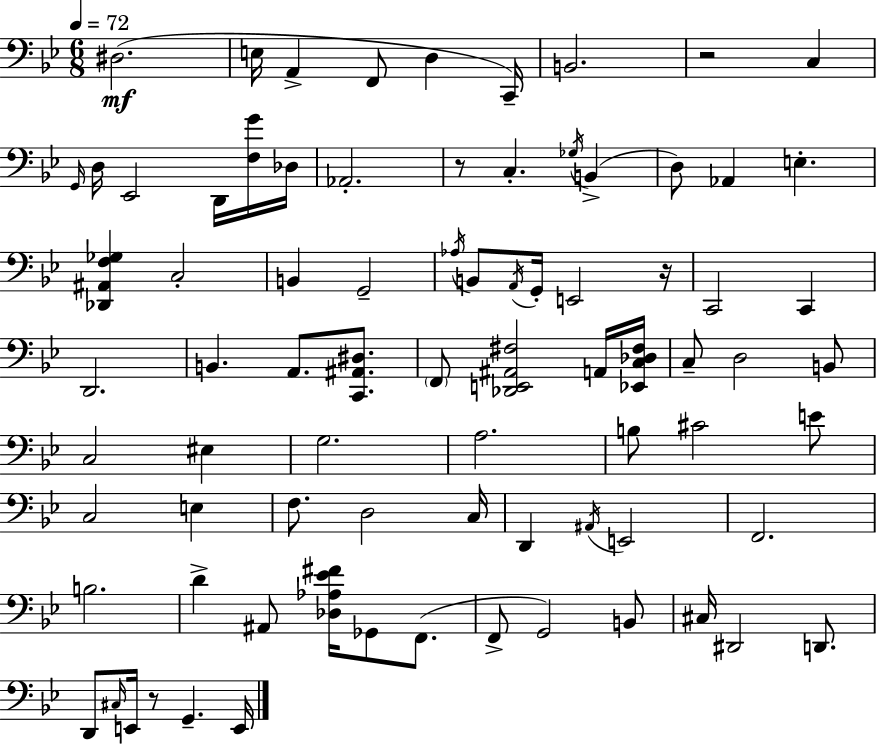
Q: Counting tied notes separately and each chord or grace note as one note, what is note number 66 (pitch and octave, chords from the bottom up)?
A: F2